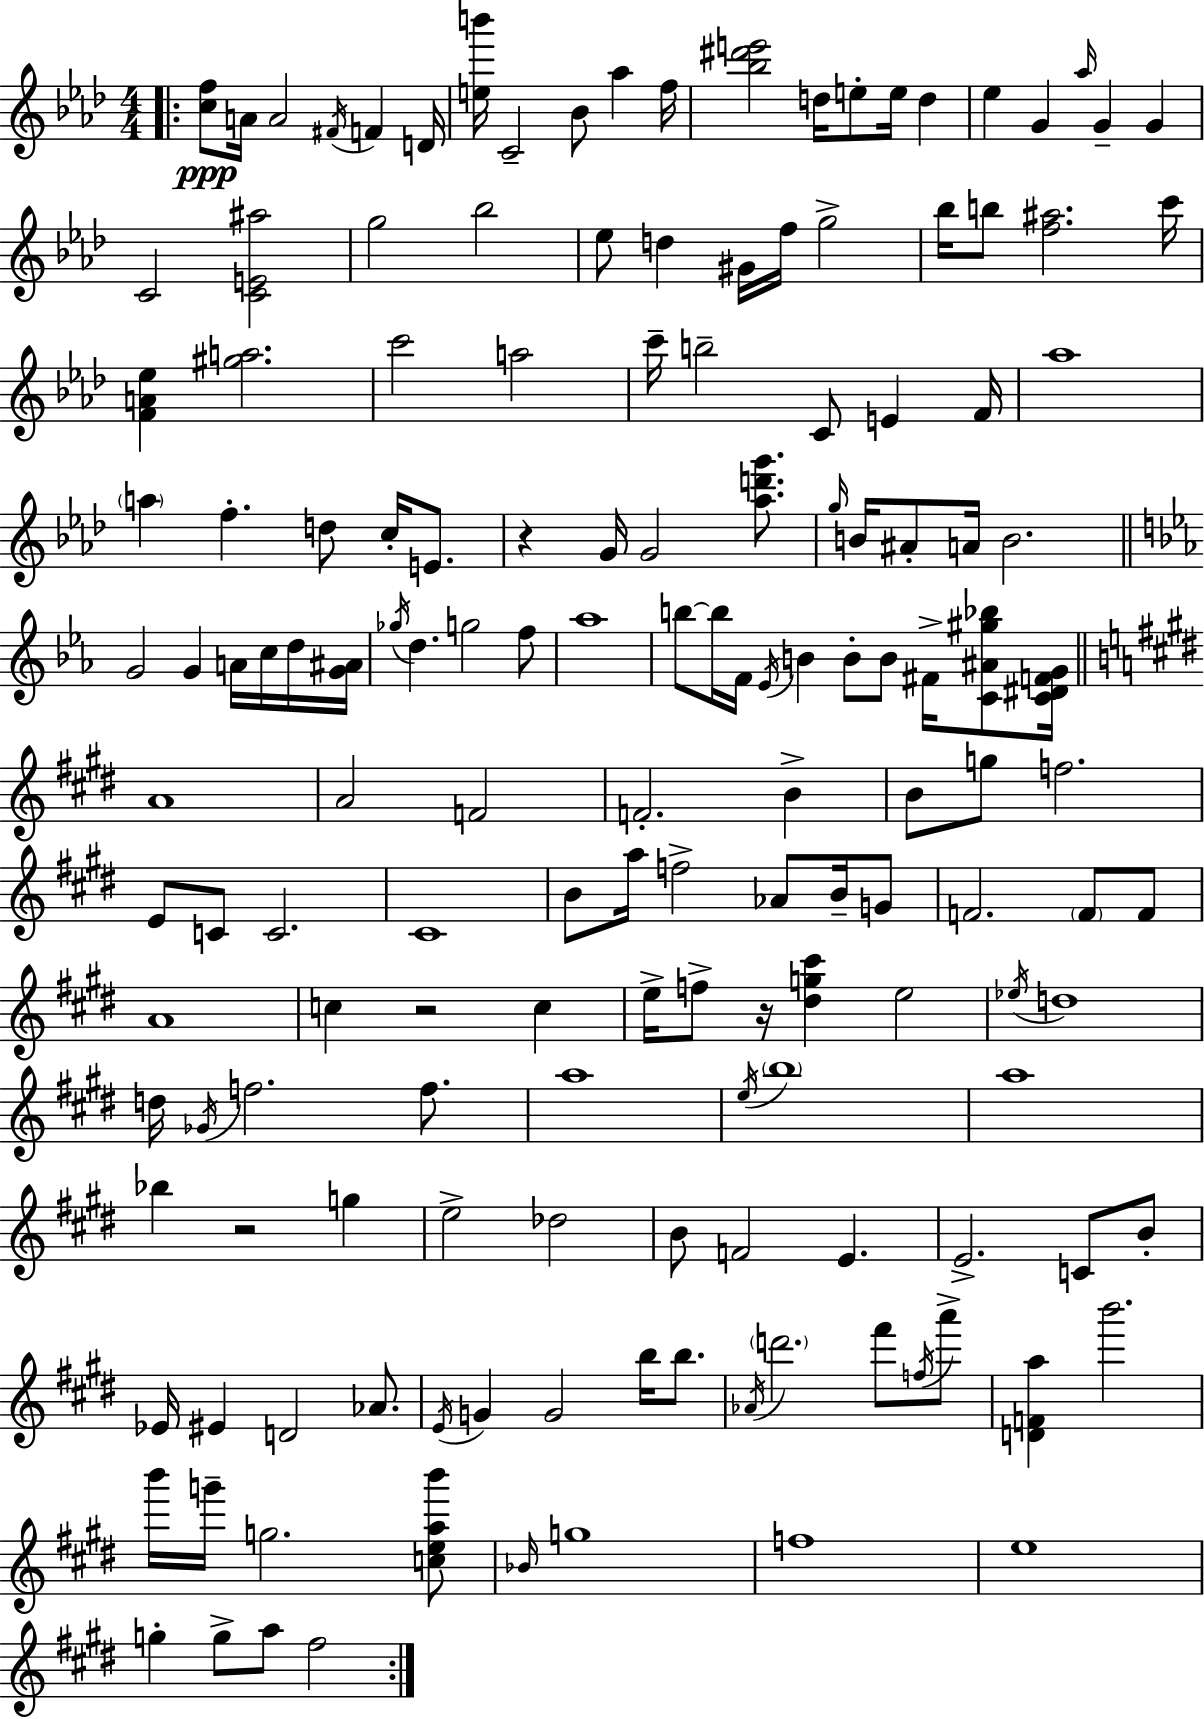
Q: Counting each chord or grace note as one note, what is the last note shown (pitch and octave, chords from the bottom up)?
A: F#5